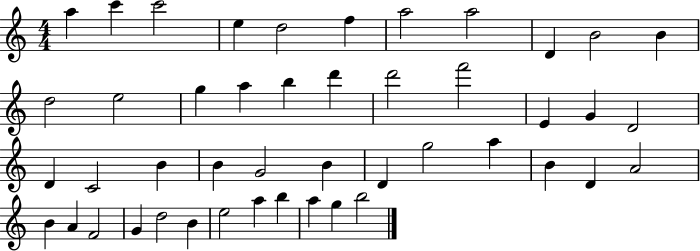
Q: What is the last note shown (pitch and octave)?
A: B5